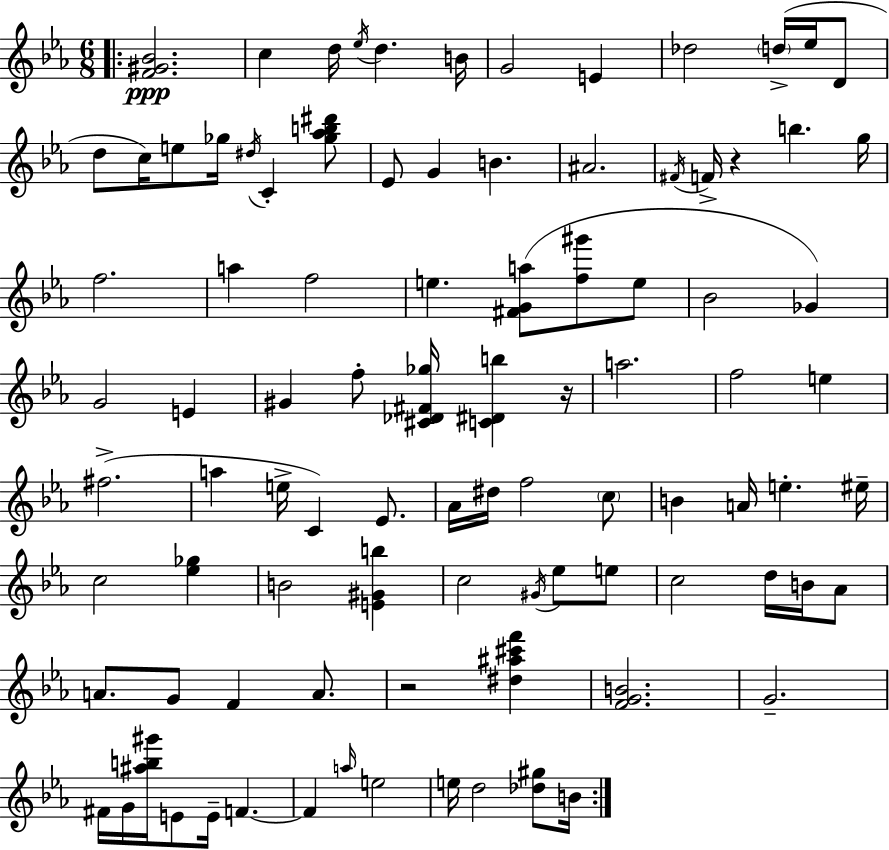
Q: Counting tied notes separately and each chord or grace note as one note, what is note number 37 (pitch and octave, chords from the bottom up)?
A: G4